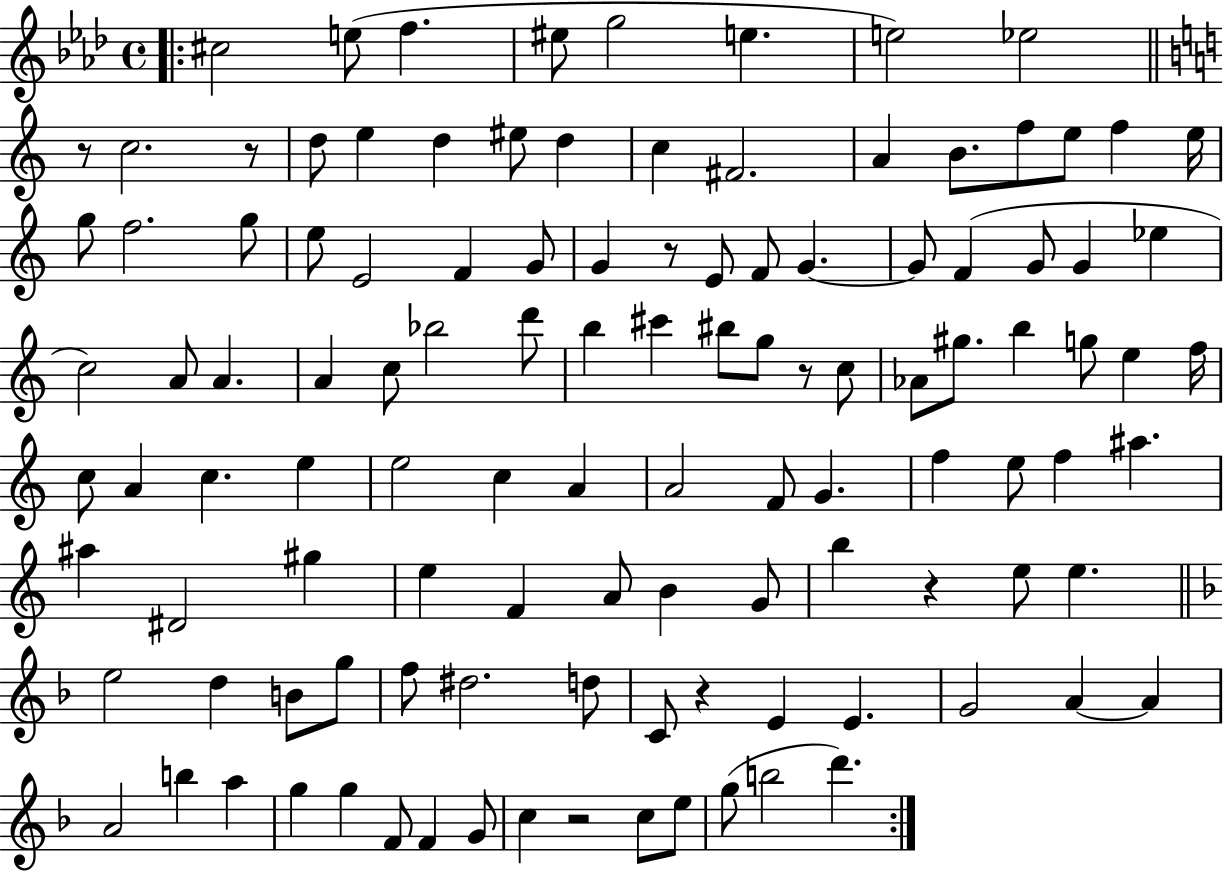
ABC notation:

X:1
T:
M:C
L:1/8
K:Ab
|: ^c4 (=e f3 | ^e g4 =e3 | =e4) _e4 ||
K:C
z c6 z | d e2 d2 ^e d2 | c2 ^F6 | A2 B3/2 f e f2 e/2 |
g f6 g | e E4 F2 G | G2 z E F G3- | G (F2 G G2 _e2 |
c4) A A3 | A2 c _b4 d' | b2 ^c'2 ^b g z =c | _A ^g3/2 b2 =g e2 f/2 |
c A2 c3 e2 | e4 c2 A2 | A4 F G3 | f2 e f2 ^a3 |
^a2 ^D4 ^g2 | e2 F2 A B2 G | b2 z2 e e3 ||
K:Dm
e4 d2 =B g | f ^d6 =d | C z2 E2 E3 | G4 A2- A2 |
A4 =b2 a2 | g2 g2 F F2 G | c2 z4 c e | (g =b4 d'3) :|